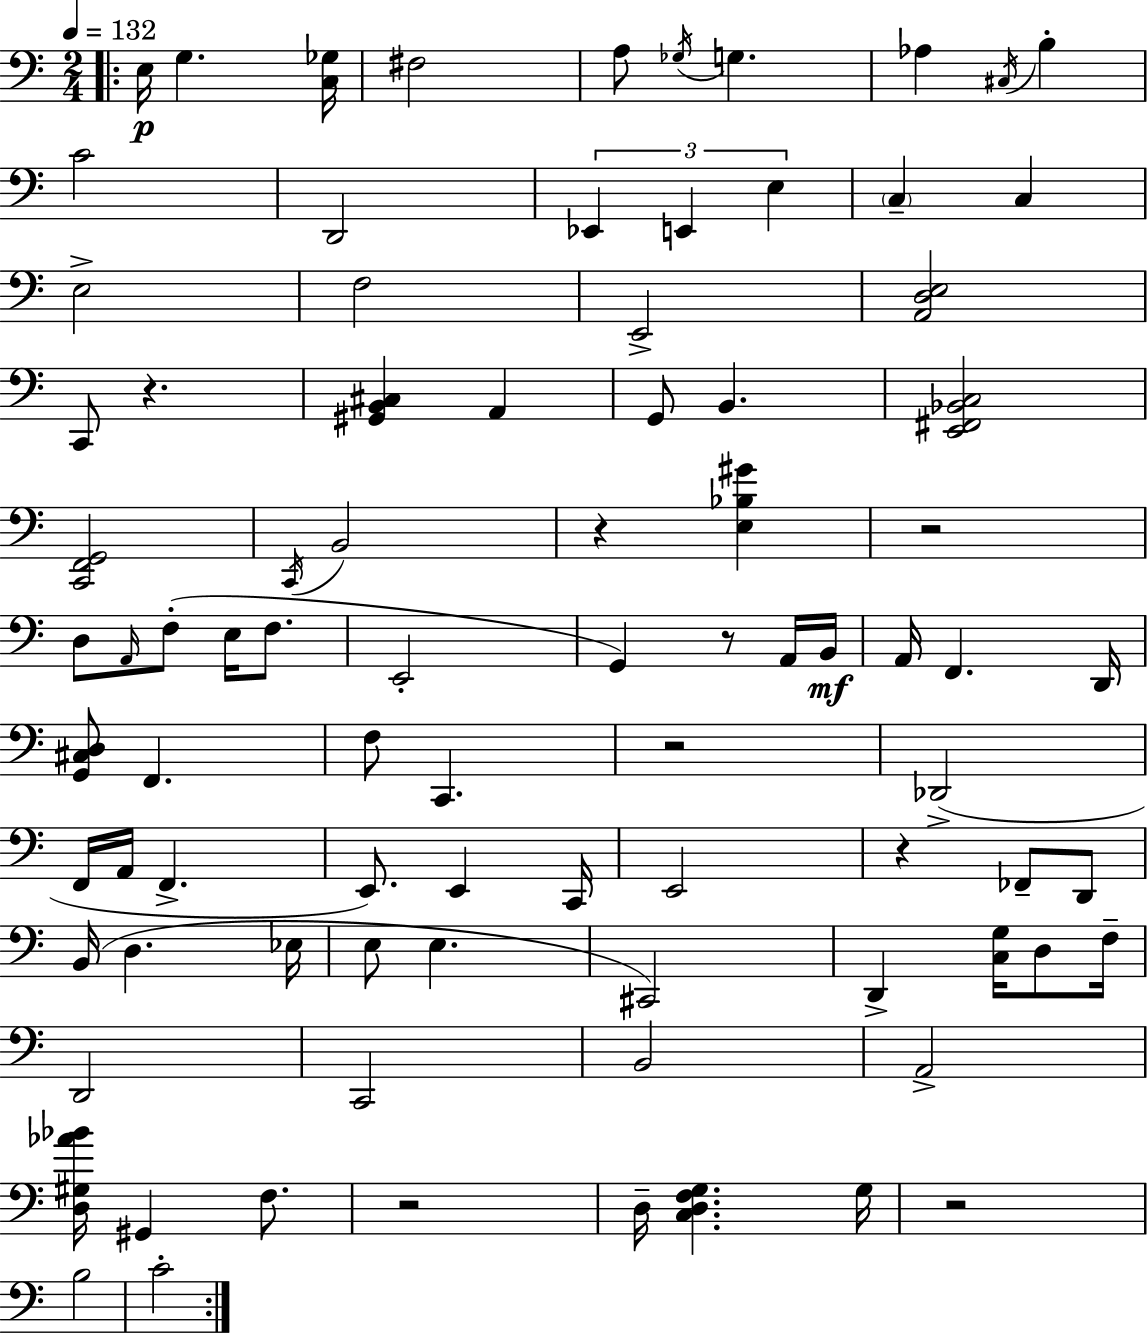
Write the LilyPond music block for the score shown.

{
  \clef bass
  \numericTimeSignature
  \time 2/4
  \key a \minor
  \tempo 4 = 132
  \repeat volta 2 { \bar ".|:" e16\p g4. <c ges>16 | fis2 | a8 \acciaccatura { ges16 } g4. | aes4 \acciaccatura { cis16 } b4-. | \break c'2 | d,2 | \tuplet 3/2 { ees,4 e,4 e4 } | \parenthesize c4-- c4 | \break e2-> | f2 | e,2-> | <a, d e>2 | \break c,8 r4. | <gis, b, cis>4 a,4 | g,8 b,4. | <e, fis, bes, c>2 | \break <c, f, g,>2 | \acciaccatura { c,16 } b,2 | r4 <e bes gis'>4 | r2 | \break d8 \grace { a,16 } f8-.( e16 f8. | e,2-. | g,4) r8 a,16 b,16\mf | a,16 f,4. d,16 | \break <g, cis d>8 f,4. | f8 c,4. | r2 | des,2->( | \break f,16 a,16 f,4.-> | e,8.) e,4 c,16 | e,2 | r4 fes,8-- d,8 | \break b,16( d4. ees16 | e8 e4. | cis,2) | d,4-> <c g>16 d8 f16-- | \break d,2 | c,2 | b,2 | a,2-> | \break <d gis aes' bes'>16 gis,4 f8. | r2 | d16-- <c d f g>4. g16 | r2 | \break b2 | c'2-. | }
}